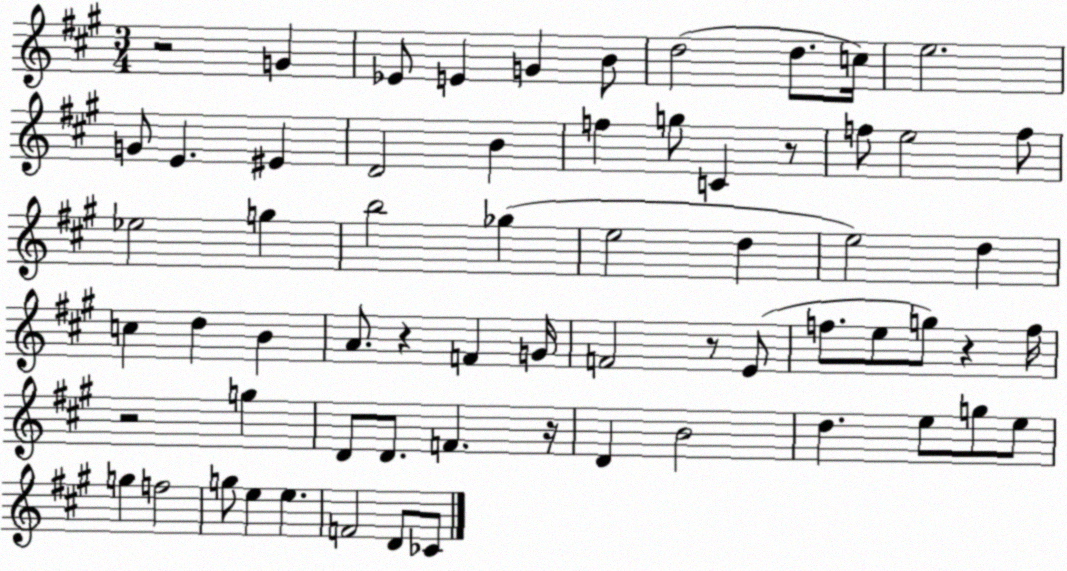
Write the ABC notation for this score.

X:1
T:
M:3/4
L:1/8
K:A
z4 =G2 | _E =E2 =G2 B | (d4 d3/2 =c/2) | e6 |
=G E3 ^E2 | D4 B2 | =f2 =g =C2 z | =f e4 =f |
_e4 =g2 | b4 (_g2 | e4 d2 | e4) d2 |
=c2 d2 B2 | A3/2 z2 =F2 =G/2 | =F4 z (E | =f3/2 e =g) z2 =f/2 |
z4 =g2 | D D3/2 =F3 z/2 | D2 B4 | d3 e =g e |
=g2 =f4 | =g e2 e3 | =F4 D _C |]